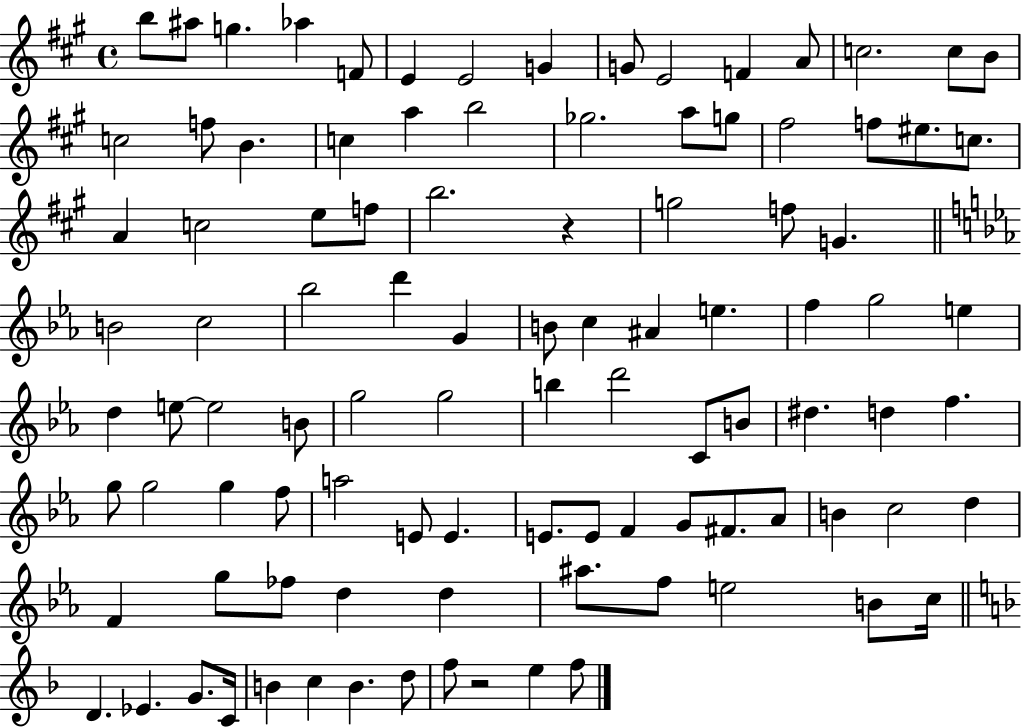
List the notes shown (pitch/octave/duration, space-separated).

B5/e A#5/e G5/q. Ab5/q F4/e E4/q E4/h G4/q G4/e E4/h F4/q A4/e C5/h. C5/e B4/e C5/h F5/e B4/q. C5/q A5/q B5/h Gb5/h. A5/e G5/e F#5/h F5/e E#5/e. C5/e. A4/q C5/h E5/e F5/e B5/h. R/q G5/h F5/e G4/q. B4/h C5/h Bb5/h D6/q G4/q B4/e C5/q A#4/q E5/q. F5/q G5/h E5/q D5/q E5/e E5/h B4/e G5/h G5/h B5/q D6/h C4/e B4/e D#5/q. D5/q F5/q. G5/e G5/h G5/q F5/e A5/h E4/e E4/q. E4/e. E4/e F4/q G4/e F#4/e. Ab4/e B4/q C5/h D5/q F4/q G5/e Fb5/e D5/q D5/q A#5/e. F5/e E5/h B4/e C5/s D4/q. Eb4/q. G4/e. C4/s B4/q C5/q B4/q. D5/e F5/e R/h E5/q F5/e